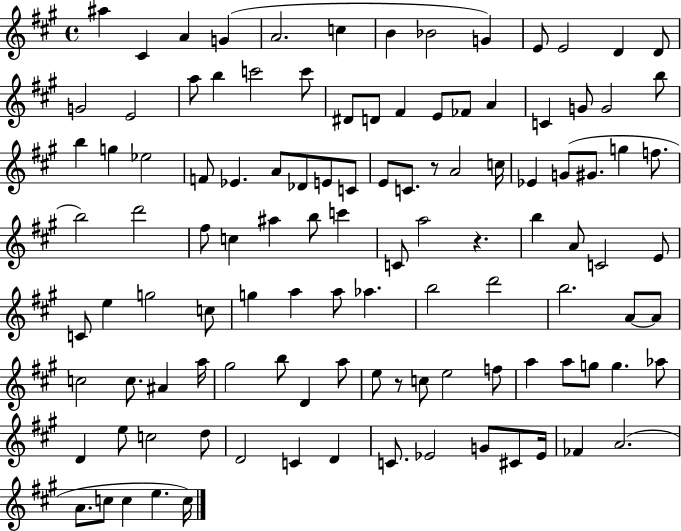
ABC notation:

X:1
T:
M:C
L:1/8
K:A
^a2 C2 =A2 (=G2 | A6 =c2 | B2 _B4 =G2) | E E4 D2 D |
=G4 E4 | a b2 =c'4 =c' | ^D =D F2 E _F A2 | =C2 =G =G4 b |
b2 =g2 _e4 | =F _E3 A _D =E =C | E =C3/2 z A4 =c/2 | _E2 (=G ^G3/2 =g2 =f3/2 |
b4) d'4 | f =c2 ^a2 b =c'2 | =C a4 z3 | b2 A =C4 E |
=C e2 =g4 =c | =g2 a2 a _a3 | b4 d'4 | b6 A- A |
=c4 =c3/2 ^A2 =a/2 | g4 b D2 a | e z =c e4 =f | a2 a =g =g3 _a |
D2 e =c4 d | D4 =C2 D2 | =C3/2 _E4 =G ^C _E/2 | _F2 (A6 |
A3/2 =c =c2 e3 =c/2) |]